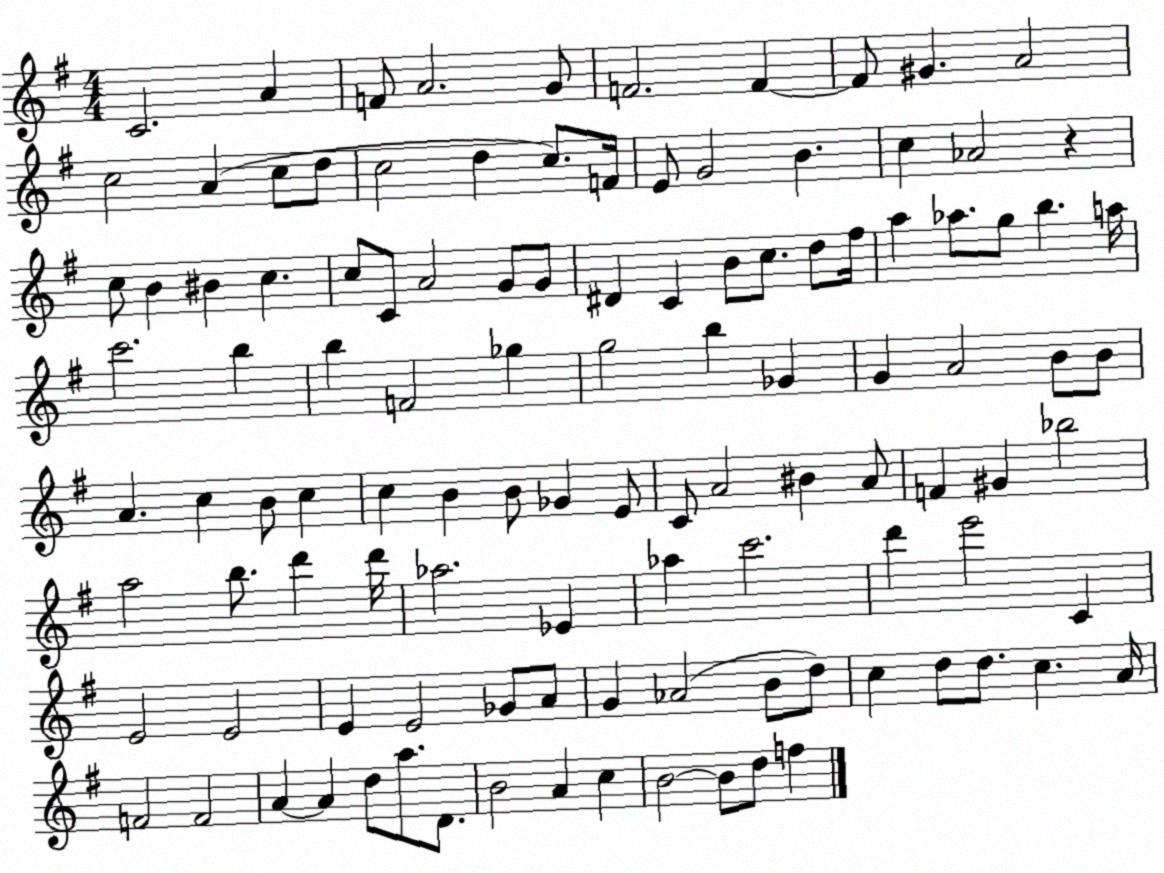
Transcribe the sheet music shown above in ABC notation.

X:1
T:
M:4/4
L:1/8
K:G
C6 A2 | =F A6 G | =F6 =F2- | =F ^G3 A4 |
c4 (A2 c d | c4 d2 c3/2) =F/2 | E G4 B3 | c2 _A4 z2 |
c B2 ^B2 c3 | c C A4 G G | ^D2 C2 B c3/2 =d f/2 | a2 _a3/2 g b3 =a/2 |
c'6 b2 | b2 =F4 _g2 | g4 b2 _G2 | G2 A4 B B |
A3 c2 B c2 | c2 B2 B _G2 E | C A4 ^B2 A | =F2 ^G2 _b4 |
a4 b3/2 d'2 d'/2 | _a6 _E2 | _a2 c'6 | d'2 e'4 C2 |
E4 E4 | E2 E4 _G A | G2 (_A4 B d) | c2 d d3/2 c3 A/2 |
=F4 =F4 | A2- A2 d a3/2 D3/2 | B4 A2 c2 | B4- B d =f2 |]